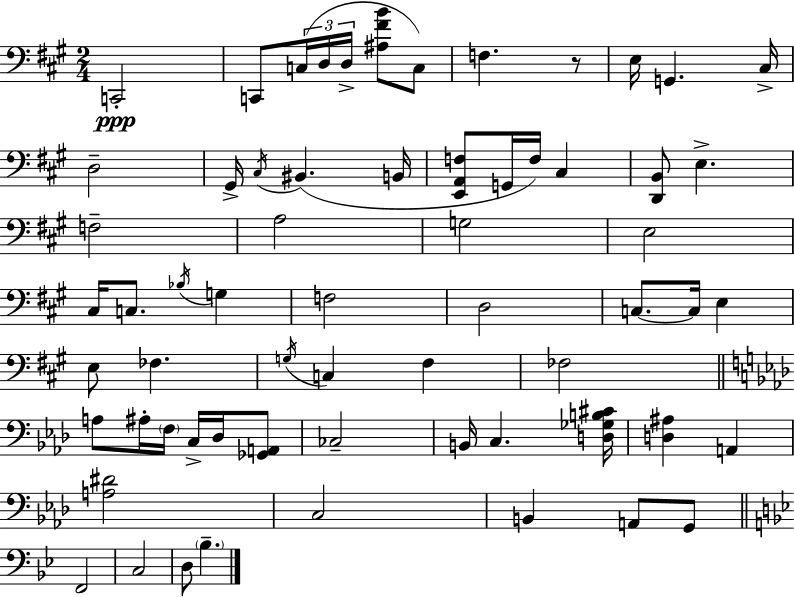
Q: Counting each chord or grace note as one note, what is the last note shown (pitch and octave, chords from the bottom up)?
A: Bb3